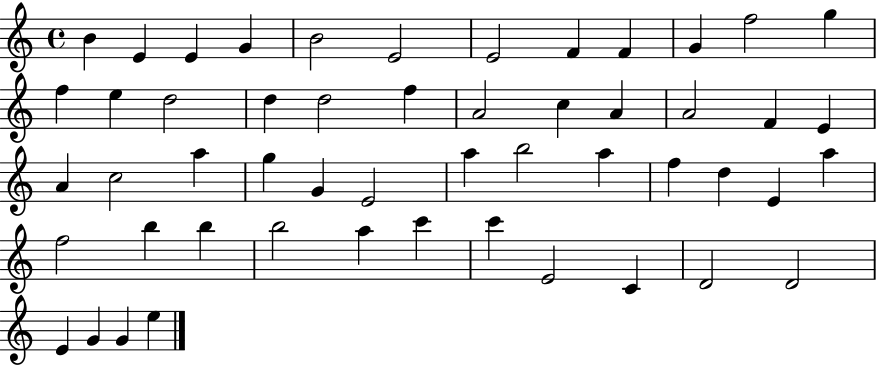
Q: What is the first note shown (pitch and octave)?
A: B4